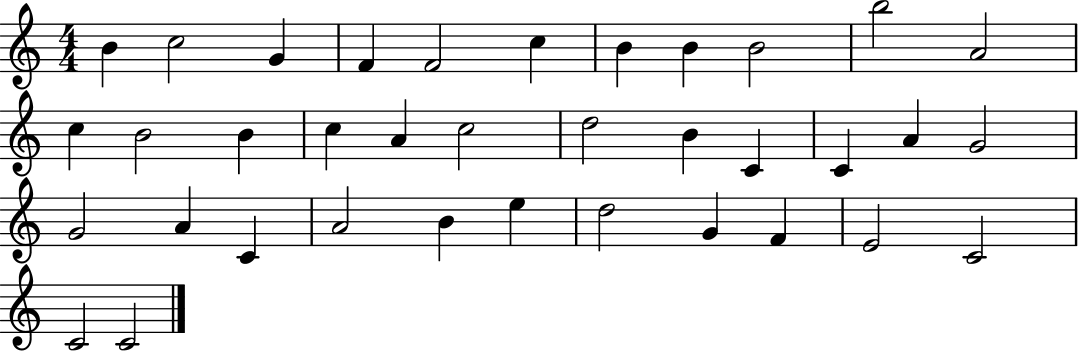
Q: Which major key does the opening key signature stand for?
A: C major